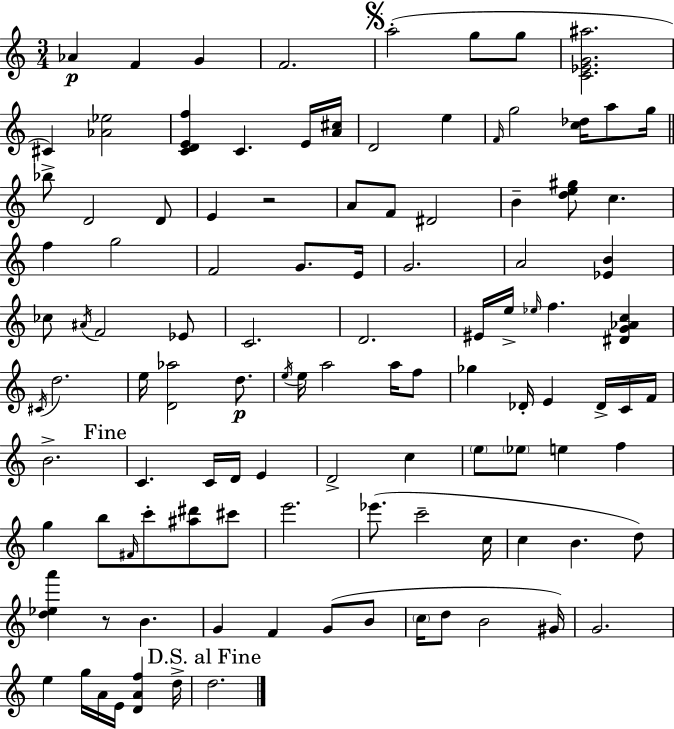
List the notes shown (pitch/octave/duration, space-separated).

Ab4/q F4/q G4/q F4/h. A5/h G5/e G5/e [C4,Eb4,G4,A#5]/h. C#4/q [Ab4,Eb5]/h [C4,D4,E4,F5]/q C4/q. E4/s [A4,C#5]/s D4/h E5/q {F4/s} G5/h [C5,Db5]/s A5/e G5/s Bb5/e D4/h D4/e E4/q R/h A4/e F4/e D#4/h B4/q [D5,E5,G#5]/e C5/q. F5/q G5/h F4/h G4/e. E4/s G4/h. A4/h [Eb4,B4]/q Cb5/e {A#4/s} F4/h Eb4/e C4/h. D4/h. E#4/s E5/s {Eb5/s} F5/q. [D#4,G4,Ab4,C5]/q {C#4/s} D5/h. E5/s [D4,Ab5]/h D5/e. {E5/s} E5/s A5/h A5/s F5/e Gb5/q Db4/s E4/q Db4/s C4/s F4/s B4/h. C4/q. C4/s D4/s E4/q D4/h C5/q E5/e Eb5/e E5/q F5/q G5/q B5/e {F#4/s} C6/e [A#5,D#6]/e C#6/e E6/h. Eb6/e. C6/h C5/s C5/q B4/q. D5/e [D5,Eb5,A6]/q R/e B4/q. G4/q F4/q G4/e B4/e C5/s D5/e B4/h G#4/s G4/h. E5/q G5/s A4/s E4/s [D4,A4,F5]/q D5/s D5/h.